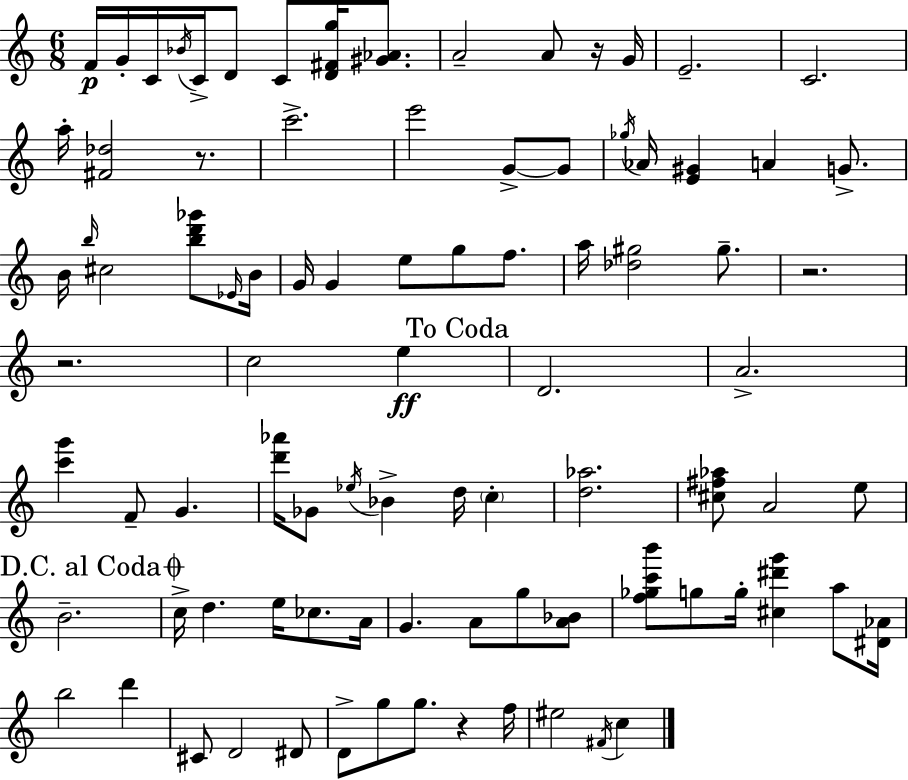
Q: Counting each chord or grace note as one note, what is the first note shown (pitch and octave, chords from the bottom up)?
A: F4